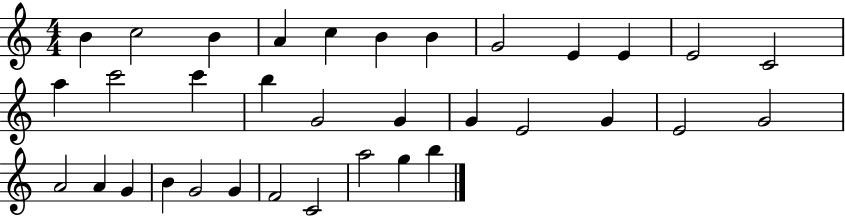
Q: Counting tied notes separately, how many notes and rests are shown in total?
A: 34